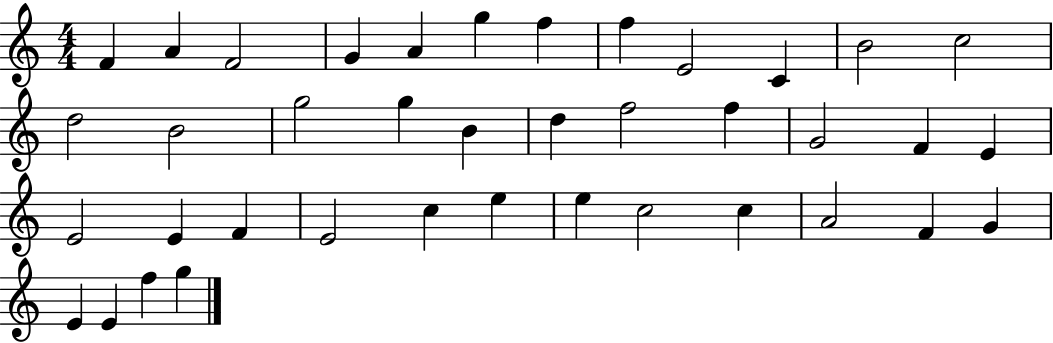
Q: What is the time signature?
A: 4/4